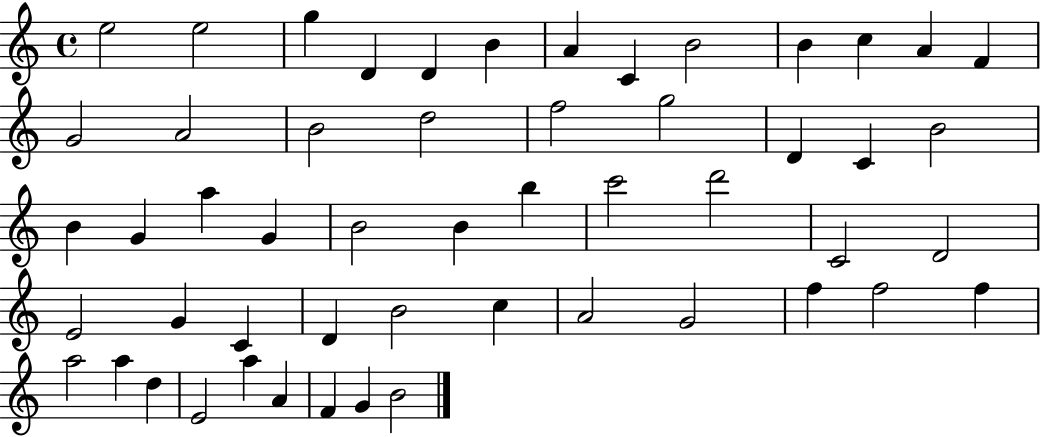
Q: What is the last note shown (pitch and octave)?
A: B4